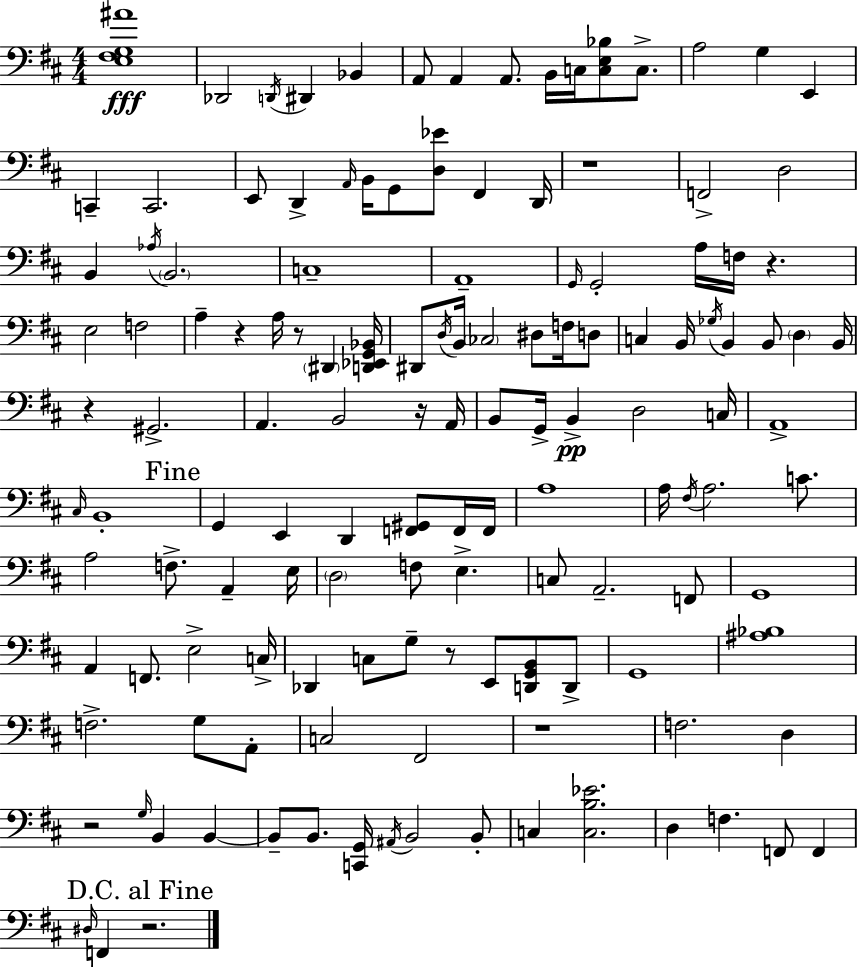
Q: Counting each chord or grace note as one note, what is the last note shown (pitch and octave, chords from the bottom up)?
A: F2